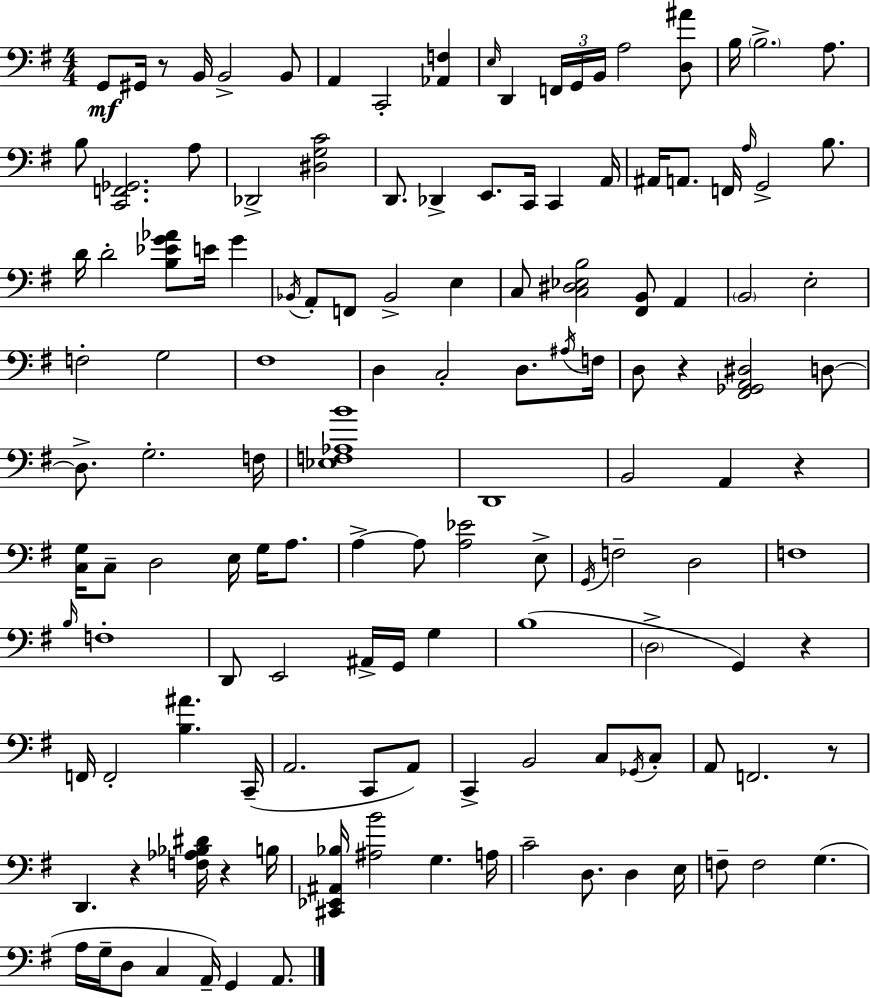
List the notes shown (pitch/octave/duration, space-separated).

G2/e G#2/s R/e B2/s B2/h B2/e A2/q C2/h [Ab2,F3]/q {E3/s} D2/q 3(F2/s G2/s B2/s) A3/h [D3,A#4]/e B3/s B3/h. A3/e. B3/e [C2,F2,Gb2]/h. A3/e Db2/h [D#3,G3,C4]/h D2/e. Db2/q E2/e. C2/s C2/q A2/s A#2/s A2/e. F2/s {A3/s} G2/h B3/e. D4/s D4/h [B3,Eb4,G4,Ab4]/e E4/s G4/q {Bb2/s} A2/e F2/e Bb2/h E3/q C3/e [C3,D#3,Eb3,B3]/h [F#2,B2]/e A2/q B2/h E3/h F3/h G3/h F#3/w D3/q C3/h D3/e. {A#3/s} F3/s D3/e R/q [F#2,Gb2,A2,D#3]/h D3/e D3/e. G3/h. F3/s [Eb3,F3,Ab3,B4]/w D2/w B2/h A2/q R/q [C3,G3]/s C3/e D3/h E3/s G3/s A3/e. A3/q A3/e [A3,Eb4]/h E3/e {G2/s} F3/h D3/h F3/w {B3/s} F3/w D2/e E2/h A#2/s G2/s G3/q B3/w D3/h G2/q R/q F2/s F2/h [B3,A#4]/q. C2/s A2/h. C2/e A2/e C2/q B2/h C3/e {Gb2/s} C3/e A2/e F2/h. R/e D2/q. R/q [F3,Ab3,Bb3,D#4]/s R/q B3/s [C#2,Eb2,A#2,Bb3]/s [A#3,B4]/h G3/q. A3/s C4/h D3/e. D3/q E3/s F3/e F3/h G3/q. A3/s G3/s D3/e C3/q A2/s G2/q A2/e.